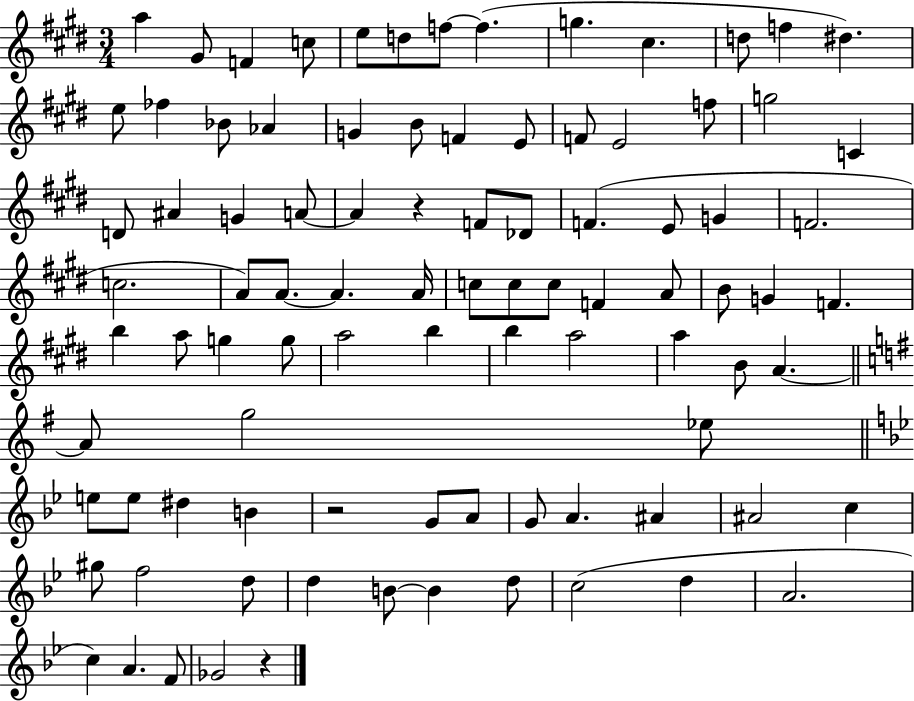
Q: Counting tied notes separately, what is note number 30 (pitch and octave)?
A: A4